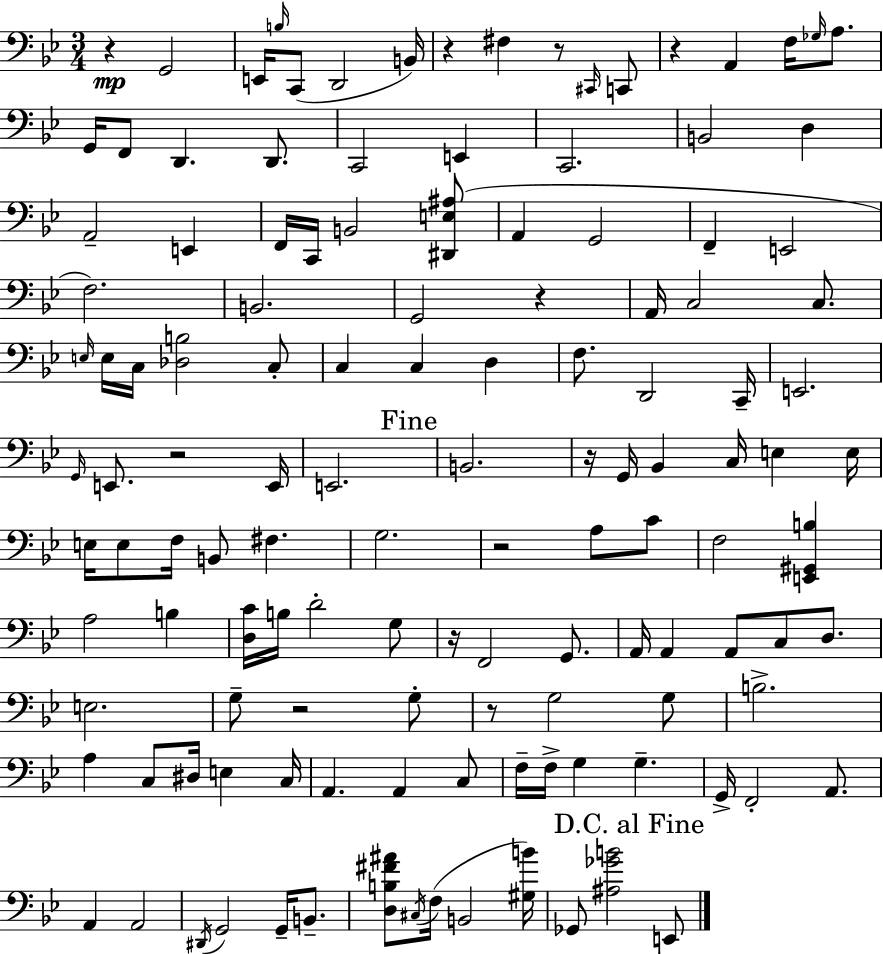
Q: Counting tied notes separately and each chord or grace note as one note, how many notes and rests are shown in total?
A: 129